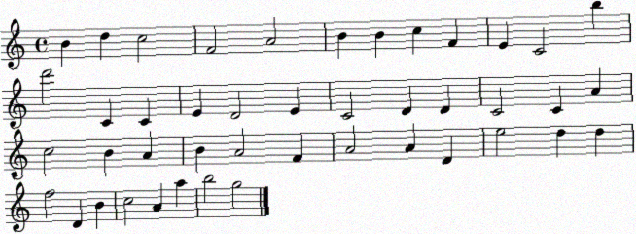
X:1
T:
M:C
L:1/8
K:C
B2 d2 c4 | F4 A4 | B2 B2 c2 F2 | E2 C4 b2 |
d'4 C2 C2 | E2 D4 E2 | C4 D2 D2 | C4 C2 A2 |
c4 B2 A2 | B2 A4 F2 | A4 A2 D2 | e4 d2 d2 |
f4 D2 B2 | c4 A2 a2 | b4 g4 |]